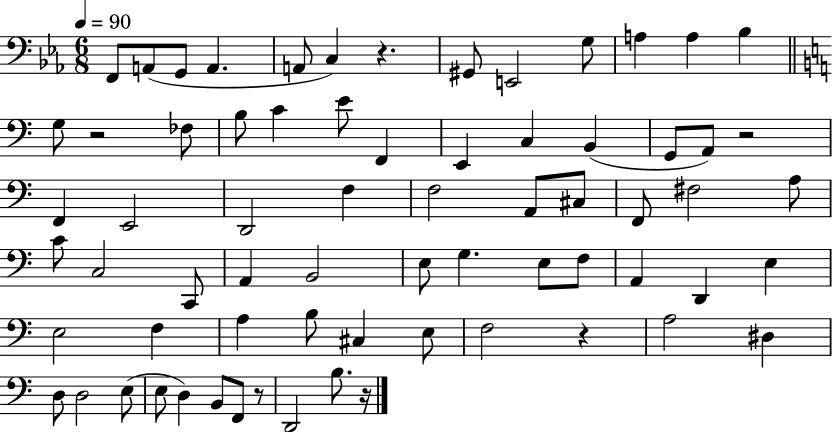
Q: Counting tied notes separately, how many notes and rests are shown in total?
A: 69